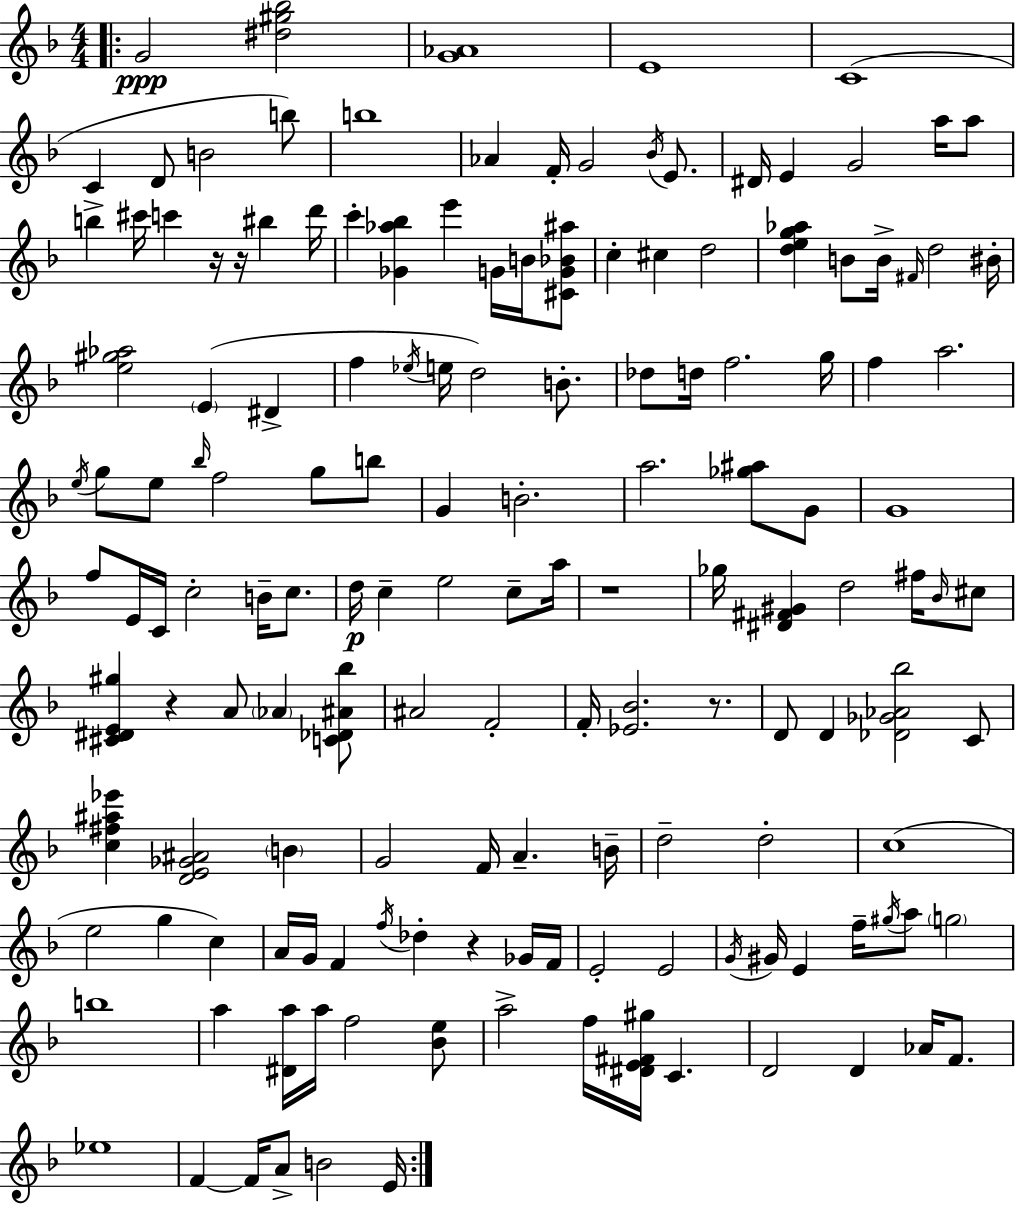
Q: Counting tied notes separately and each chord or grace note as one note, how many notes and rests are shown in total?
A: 151